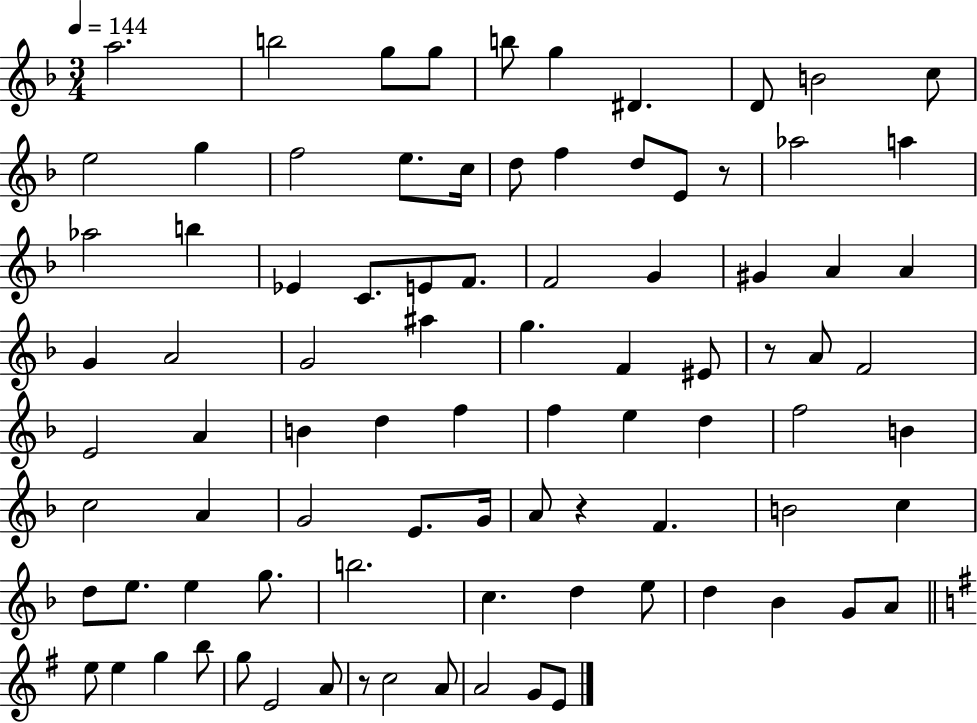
A5/h. B5/h G5/e G5/e B5/e G5/q D#4/q. D4/e B4/h C5/e E5/h G5/q F5/h E5/e. C5/s D5/e F5/q D5/e E4/e R/e Ab5/h A5/q Ab5/h B5/q Eb4/q C4/e. E4/e F4/e. F4/h G4/q G#4/q A4/q A4/q G4/q A4/h G4/h A#5/q G5/q. F4/q E#4/e R/e A4/e F4/h E4/h A4/q B4/q D5/q F5/q F5/q E5/q D5/q F5/h B4/q C5/h A4/q G4/h E4/e. G4/s A4/e R/q F4/q. B4/h C5/q D5/e E5/e. E5/q G5/e. B5/h. C5/q. D5/q E5/e D5/q Bb4/q G4/e A4/e E5/e E5/q G5/q B5/e G5/e E4/h A4/e R/e C5/h A4/e A4/h G4/e E4/e